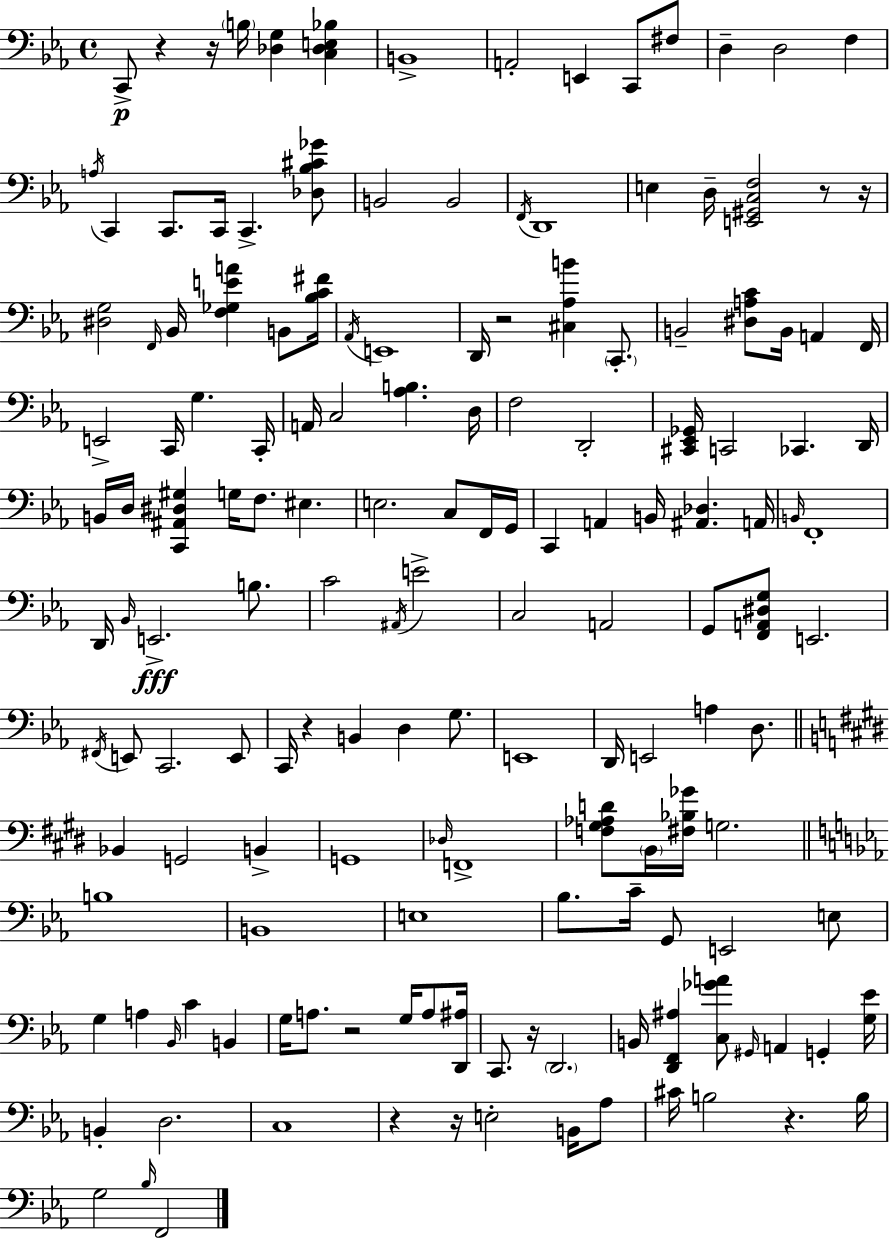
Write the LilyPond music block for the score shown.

{
  \clef bass
  \time 4/4
  \defaultTimeSignature
  \key c \minor
  c,8->\p r4 r16 \parenthesize b16 <des g>4 <c des e bes>4 | b,1-> | a,2-. e,4 c,8 fis8 | d4-- d2 f4 | \break \acciaccatura { a16 } c,4 c,8. c,16 c,4.-> <des bes cis' ges'>8 | b,2 b,2 | \acciaccatura { f,16 } d,1 | e4 d16-- <e, gis, c f>2 r8 r16 | \break <dis g>2 \grace { f,16 } bes,16 <f ges e' a'>4 b,8 <bes c' fis'>16 | \acciaccatura { aes,16 } e,1 | d,16 r2 <cis aes b'>4 \parenthesize c,8.-. | b,2-- <dis a c'>8 b,16 a,4 f,16 | \break e,2-> c,16 g4. c,16-. | a,16 c2 <aes b>4. d16 | f2 d,2-. | <cis, ees, ges,>16 c,2 ces,4. d,16 | \break b,16 d16 <c, ais, dis gis>4 g16 f8. eis4. | e2. c8 f,16 g,16 | c,4 a,4 b,16 <ais, des>4. a,16 | \grace { b,16 } f,1-. | \break d,16 \grace { bes,16 }\fff e,2.-> b8. | c'2 \acciaccatura { ais,16 } e'2-> | c2 a,2 | g,8 <f, a, dis g>8 e,2. | \break \acciaccatura { fis,16 } e,8 c,2. e,8 | c,16 r4 b,4 d4 g8. | e,1 | d,16 e,2 a4 d8. | \break \bar "||" \break \key e \major bes,4 g,2 b,4-> | g,1 | \grace { des16 } f,1-> | <f gis aes d'>8 \parenthesize b,16 <fis bes ges'>16 g2. | \break \bar "||" \break \key ees \major b1 | b,1 | e1 | bes8. c'16-- g,8 e,2 e8 | \break g4 a4 \grace { bes,16 } c'4 b,4 | g16 a8. r2 g16 a8 <d, ais>16 | c,8. r16 \parenthesize d,2. | b,16 <d, f, ais>4 <c ges' a'>8 \grace { gis,16 } a,4 g,4-. <g ees'>16 | \break b,4-. d2. | c1 | r4 r16 e2-. b,16 aes8 | cis'16 b2 r4. b16 | \break g2 \grace { bes16 } f,2 | \bar "|."
}